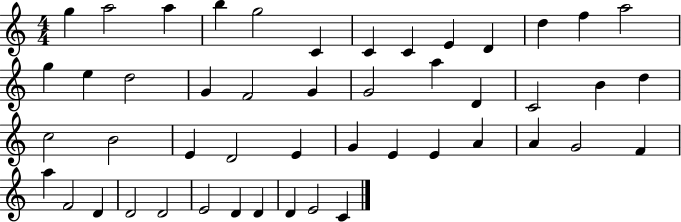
G5/q A5/h A5/q B5/q G5/h C4/q C4/q C4/q E4/q D4/q D5/q F5/q A5/h G5/q E5/q D5/h G4/q F4/h G4/q G4/h A5/q D4/q C4/h B4/q D5/q C5/h B4/h E4/q D4/h E4/q G4/q E4/q E4/q A4/q A4/q G4/h F4/q A5/q F4/h D4/q D4/h D4/h E4/h D4/q D4/q D4/q E4/h C4/q